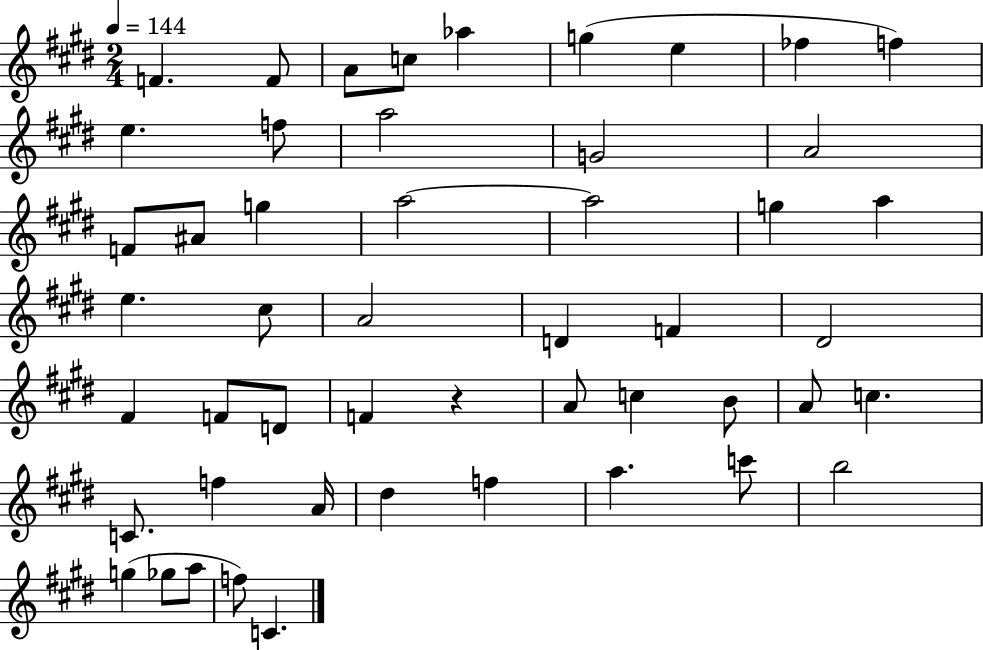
F4/q. F4/e A4/e C5/e Ab5/q G5/q E5/q Fb5/q F5/q E5/q. F5/e A5/h G4/h A4/h F4/e A#4/e G5/q A5/h A5/h G5/q A5/q E5/q. C#5/e A4/h D4/q F4/q D#4/h F#4/q F4/e D4/e F4/q R/q A4/e C5/q B4/e A4/e C5/q. C4/e. F5/q A4/s D#5/q F5/q A5/q. C6/e B5/h G5/q Gb5/e A5/e F5/e C4/q.